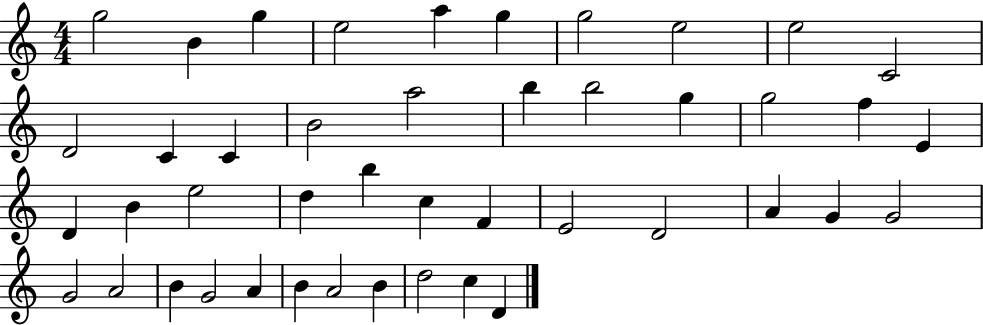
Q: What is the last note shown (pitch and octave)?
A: D4